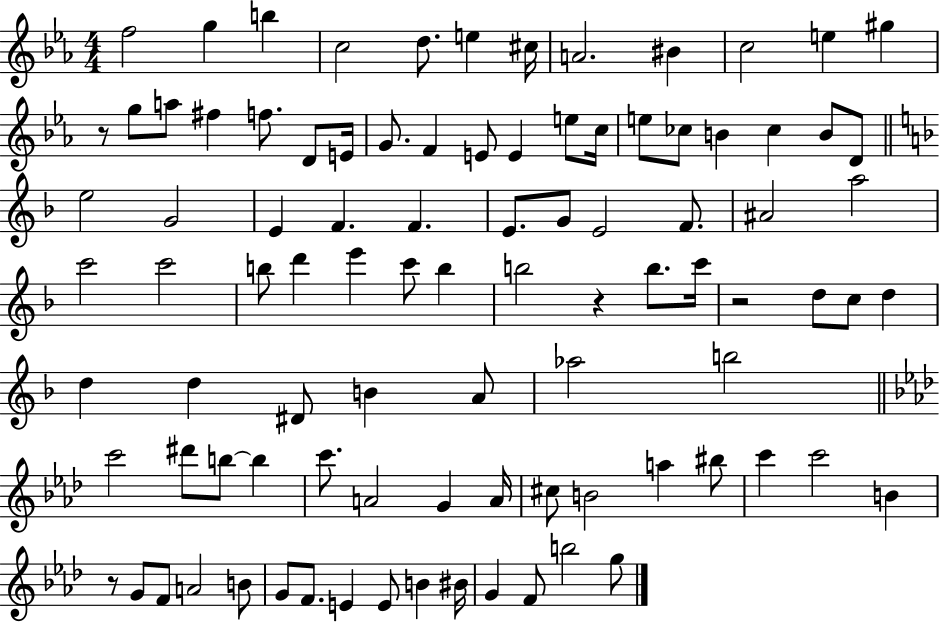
X:1
T:
M:4/4
L:1/8
K:Eb
f4 g2 =b2 | c4 d3/2 =e2 ^c/2 | =A6 ^B2 | c4 =e2 ^g2 |
z g =a ^f2 =f3/2 D =E/2 | G3/2 F2 =E =E2 =e c/2 | =e _c =B2 _c2 =B D ||
K:F
e4 G4 | E2 F3 F3 | E3/2 G E4 F3/2 | ^A4 =a4 |
c'4 c'4 | =b d'2 e'2 c' =b2 | =b4 z2 =b3/2 c'/2 | z4 d c d2 |
d2 d2 ^D =B2 A | _a4 =b4 ||
K:Ab
c'4 ^d' =b- =b2 | c'3/2 =A4 G2 =A/2 | ^c =B4 =a2 ^b | c'2 c'4 =B2 |
z G F =A4 =B | G F3/2 =E2 =E =B2 ^B/2 | G2 F =b4 g |]